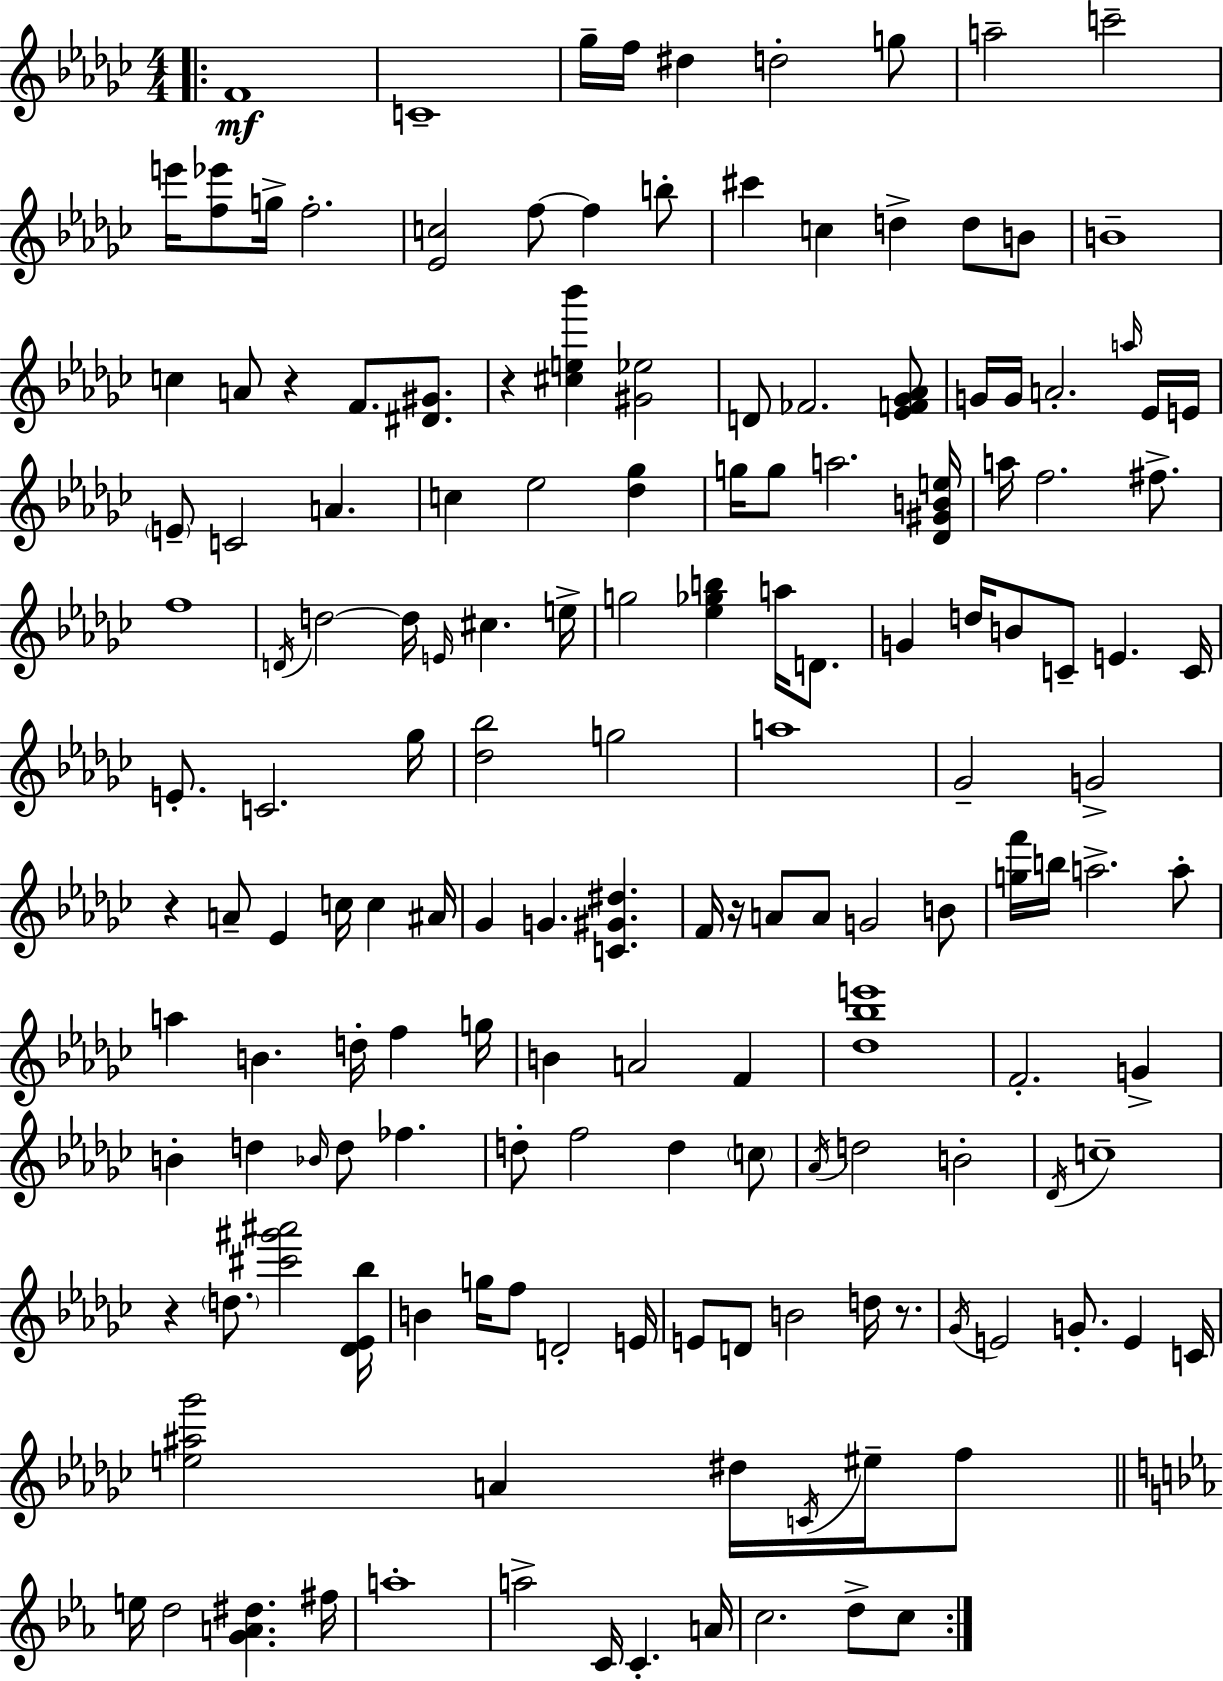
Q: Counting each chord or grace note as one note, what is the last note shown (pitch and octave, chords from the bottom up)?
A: C5